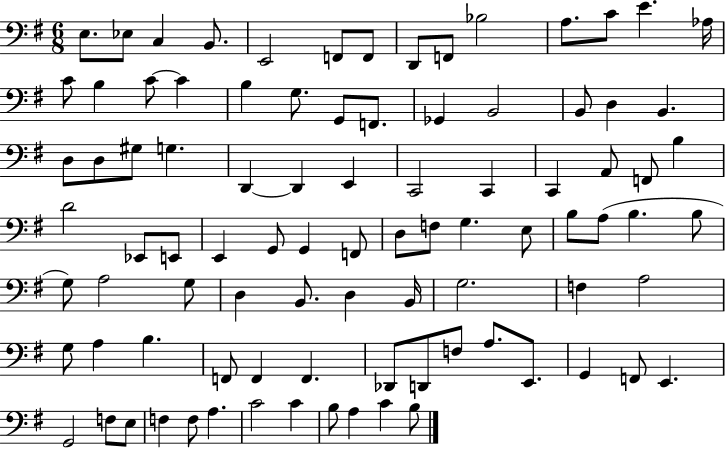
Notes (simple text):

E3/e. Eb3/e C3/q B2/e. E2/h F2/e F2/e D2/e F2/e Bb3/h A3/e. C4/e E4/q. Ab3/s C4/e B3/q C4/e C4/q B3/q G3/e. G2/e F2/e. Gb2/q B2/h B2/e D3/q B2/q. D3/e D3/e G#3/e G3/q. D2/q D2/q E2/q C2/h C2/q C2/q A2/e F2/e B3/q D4/h Eb2/e E2/e E2/q G2/e G2/q F2/e D3/e F3/e G3/q. E3/e B3/e A3/e B3/q. B3/e G3/e A3/h G3/e D3/q B2/e. D3/q B2/s G3/h. F3/q A3/h G3/e A3/q B3/q. F2/e F2/q F2/q. Db2/e D2/e F3/e A3/e. E2/e. G2/q F2/e E2/q. G2/h F3/e E3/e F3/q F3/e A3/q. C4/h C4/q B3/e A3/q C4/q B3/e